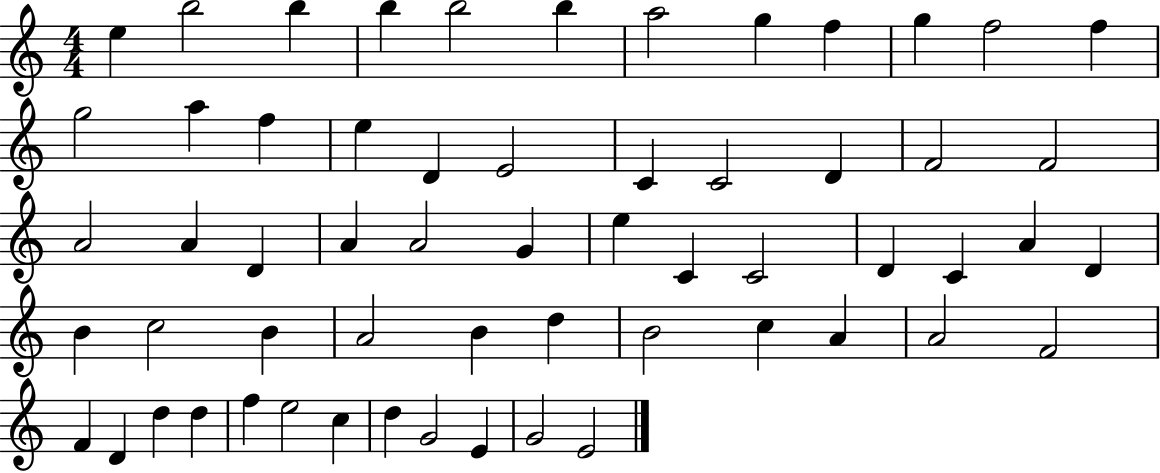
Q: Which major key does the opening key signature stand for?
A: C major